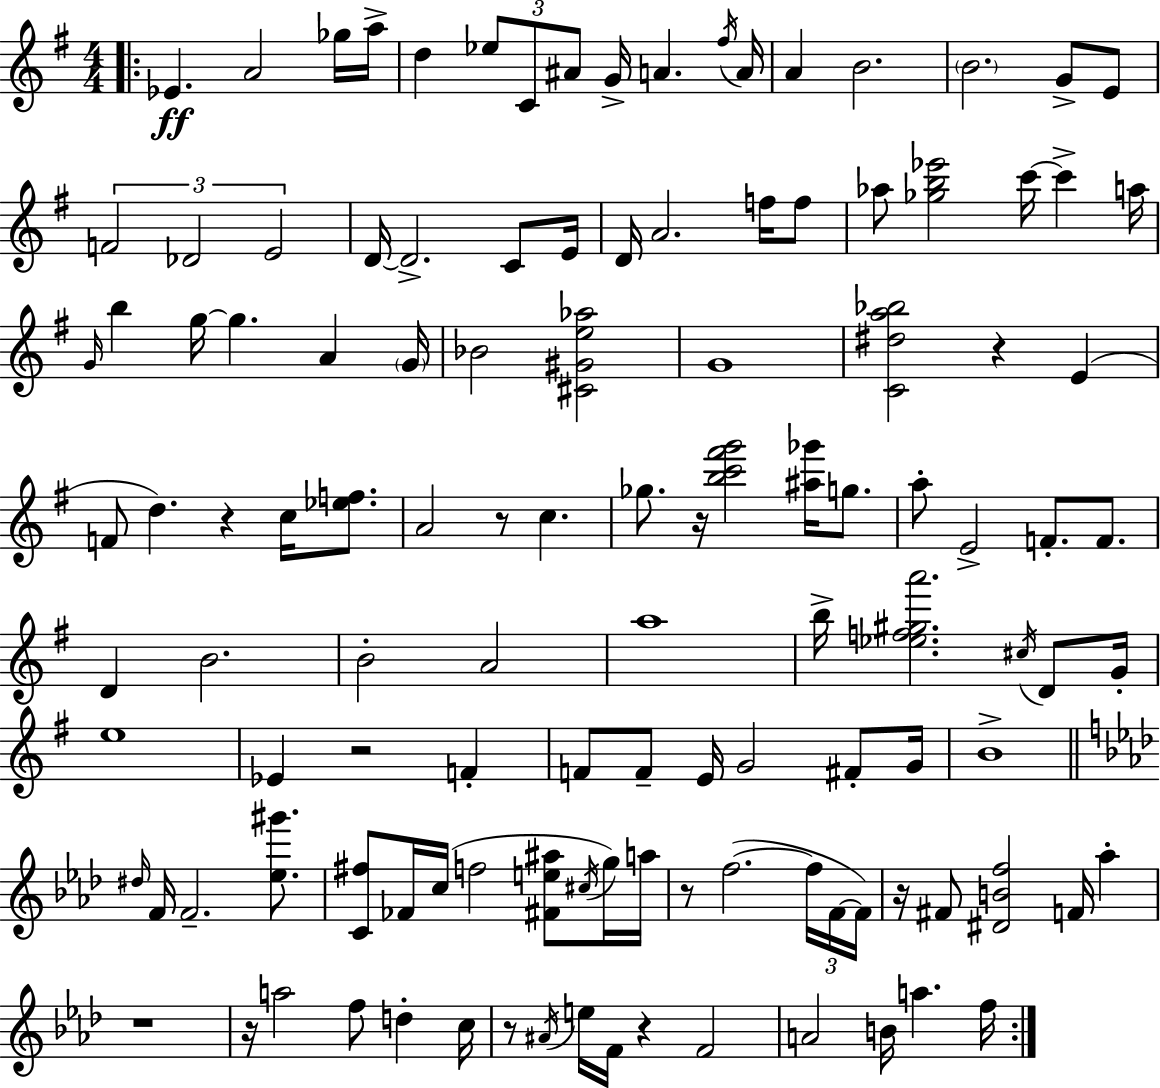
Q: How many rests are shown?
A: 11